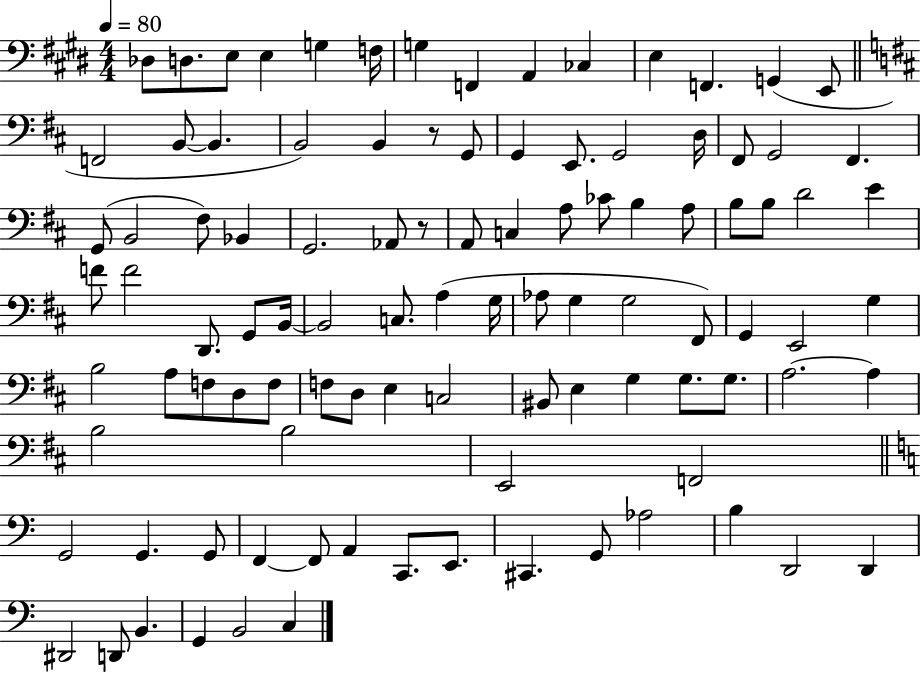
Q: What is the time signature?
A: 4/4